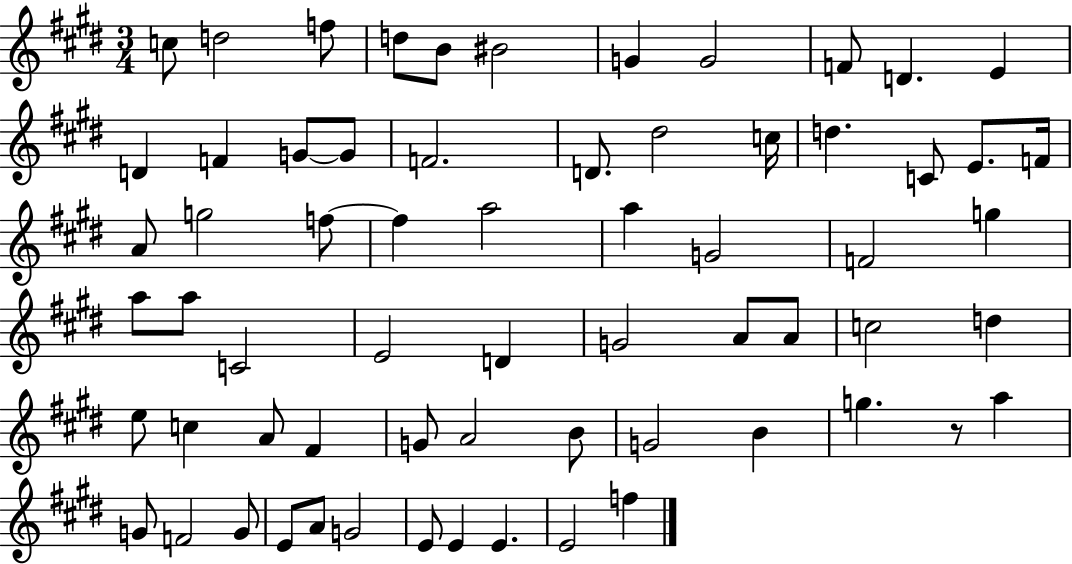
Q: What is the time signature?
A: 3/4